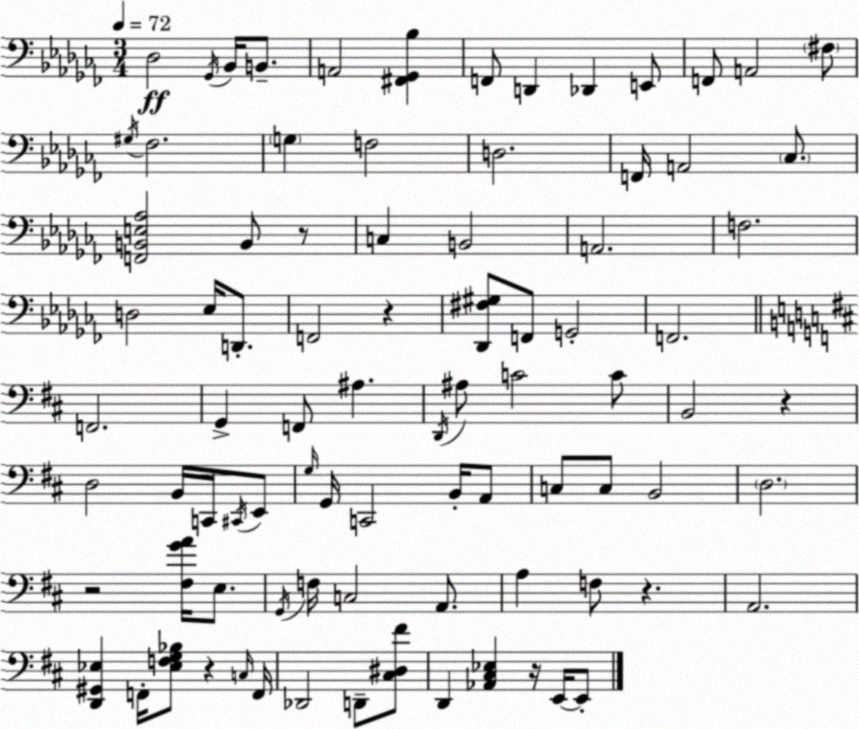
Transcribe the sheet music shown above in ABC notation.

X:1
T:
M:3/4
L:1/8
Q:1/4=72
K:Abm clef=bass
!ff!D,4 {/G,,/2} B,,/2 !tenuto!=B,,3/2 | =A,,4 [^F,,G,,B,]2 | =F,, =D,,2 _D,,2 =E,, | =F,, =A,,4 ^F, |
{/^G,/2} F,6 | =G,2 =F,4 | =D,6 | =F,,/2 =A,,4 C,3/2 |
[=F,,=B,,=E,A,]4 =B,, z | =C,2 =B,,4 | =A,,6 | =F,6 |
=D,4 E,/2 .=D,,3/2 | =F,,4 z2 | [D,,^F,^G,] =F,, .=G,,4 | =F,,6 ||
K:D clef=bass
=F,,6 | !accent!G,,2 =F,, ^A,3 | {/D,,/2} ^A, =C4 =C | B,,4 z2 |
D,4 B,,/2 =C,,/2 {/^C,,/2} E,, | {G,/2} G,,/2 =C,,4 .B,,/2 A,, | =C, =C, B,,4 | D,6 |
z4 [F,GA]/2 E,3/2 | {/G,,/2} =F,/2 =C,4 A,,3/2 | A,2 =F, z3 | A,,6 |
[D,,^G,,_E,]2 .=F,,/2 [_E,=F,=G,_B,] z2 {=C,/2} =F,,/2 | _D,,4 !tenuto!=D,, [C,^D,F] | D,,2 [_A,,C,_E,]2 z/2 =E,,/2- .=E,, |]